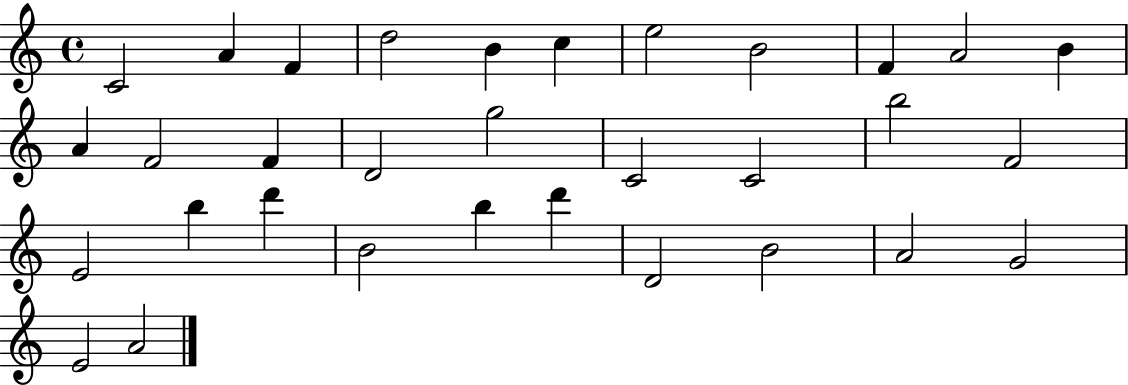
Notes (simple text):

C4/h A4/q F4/q D5/h B4/q C5/q E5/h B4/h F4/q A4/h B4/q A4/q F4/h F4/q D4/h G5/h C4/h C4/h B5/h F4/h E4/h B5/q D6/q B4/h B5/q D6/q D4/h B4/h A4/h G4/h E4/h A4/h